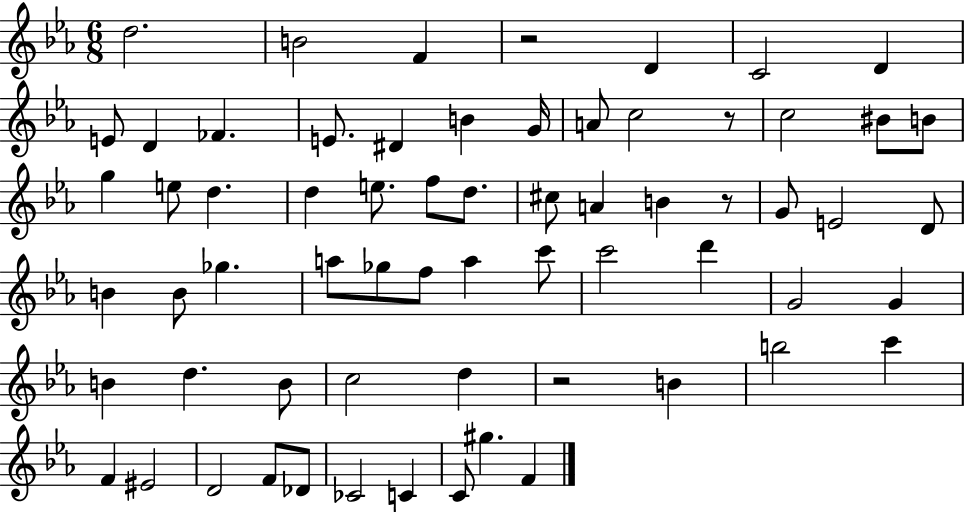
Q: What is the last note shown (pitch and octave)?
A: F4